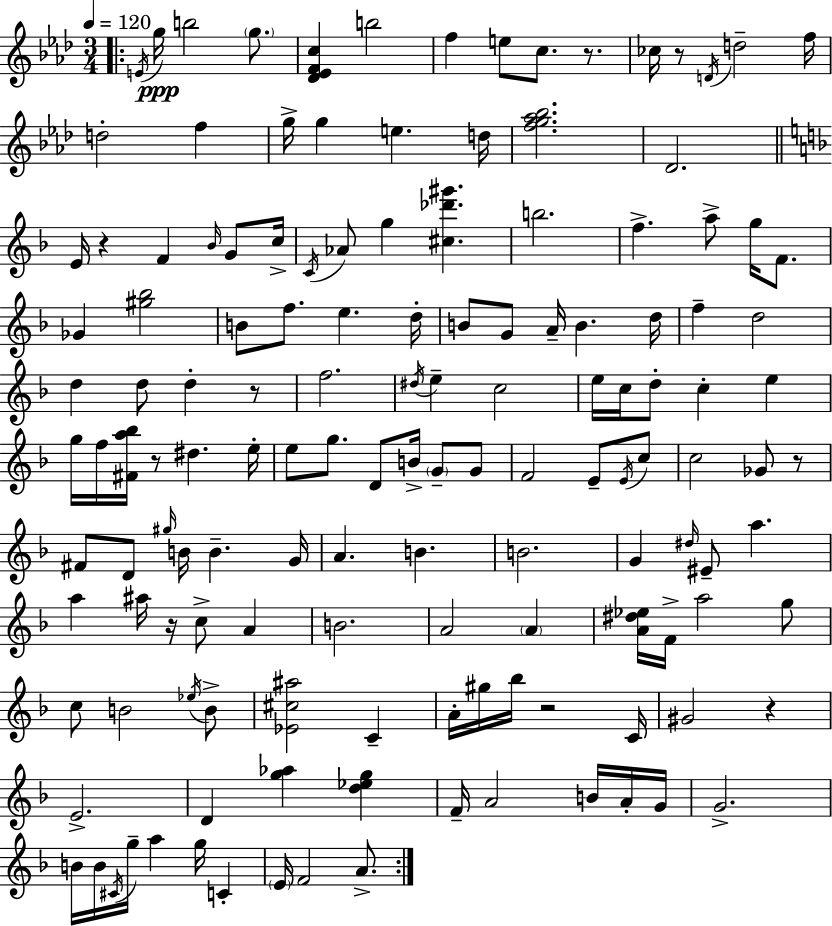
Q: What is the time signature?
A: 3/4